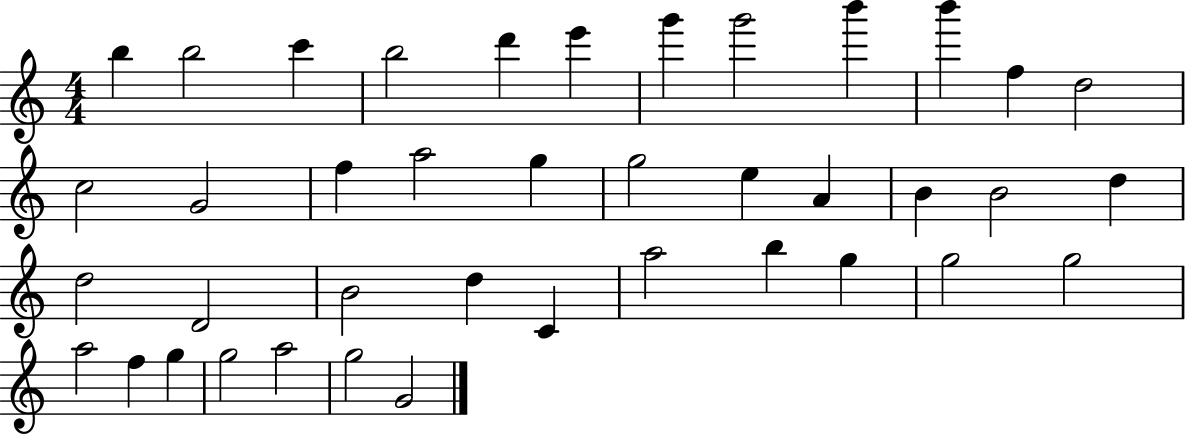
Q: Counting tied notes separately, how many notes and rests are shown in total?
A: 40